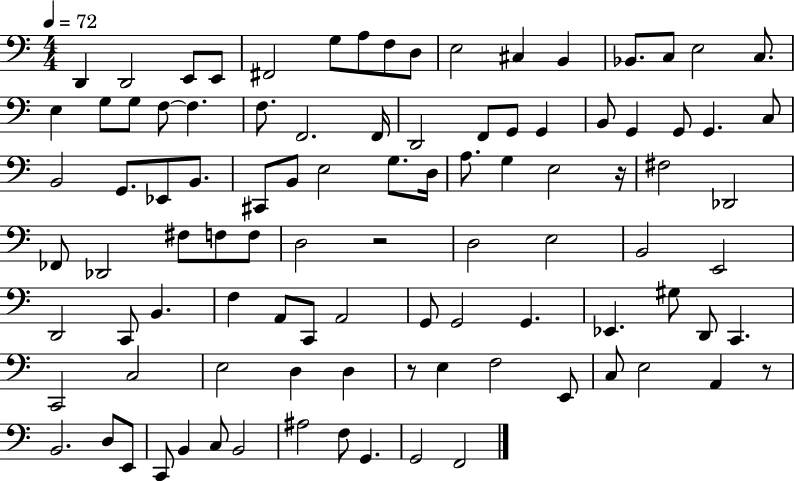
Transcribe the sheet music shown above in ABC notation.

X:1
T:
M:4/4
L:1/8
Q:1/4=72
K:C clef=bass
D,,2 D,,4 E,, E,, | ^F,,4 G, A, =F, D, | E,4 ^C,2 B,,2 | _B,,3/2 C, E,4 C,3/2 |
E,2 G, G, F,- F,3 | F,3/2 F,,6 F,,/2 | D,,4 F,, G,, G,,2 | B,, G,,2 G,, G,,3 C, |
B,,4 G,,3/2 _E,, B,,3/2 | ^C,, B,, E,4 G,3/2 D,/2 | A,3/2 G,2 E,4 z/2 | ^F,4 _D,,4 |
_F,, _D,,4 ^F, =F, =F, | D,4 z4 | D,4 E,4 | B,,4 E,,4 |
D,,4 C,, B,,3 | F,2 A,, C,, A,,4 | G,, G,,4 G,,3 | _E,,3 ^G, D,, C,,3 |
C,,4 C,4 | E,4 D,2 D,2 | z E,2 F,4 E,, | C, E,4 A,,2 z |
B,,6 D, E,, | C,, B,,2 C, B,,4 | ^A,4 F, G,,3 | G,,4 F,,4 |]